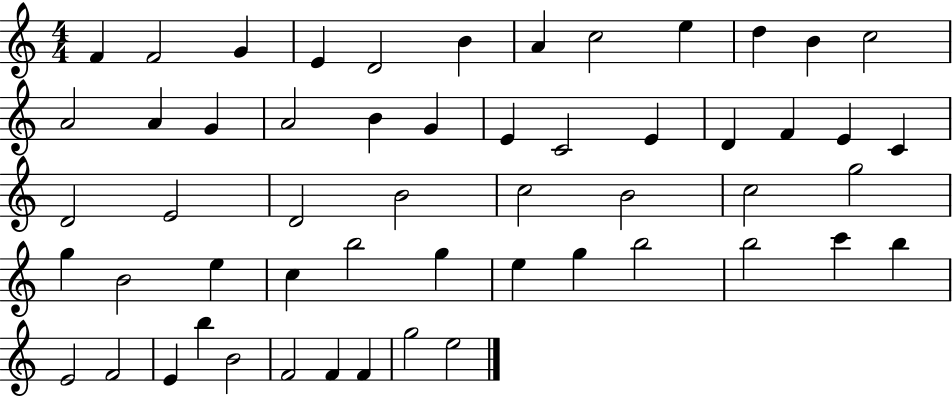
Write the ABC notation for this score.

X:1
T:
M:4/4
L:1/8
K:C
F2 F4 G2 | E2 D4 B2 | A2 c4 e2 | d2 B2 c4 |
A4 A2 G2 | A4 B2 G2 | E2 C4 E2 | D2 F2 E2 C2 |
D4 E4 | D4 B4 | c4 B4 | c4 g4 |
g2 B4 e2 | c2 b4 g2 | e2 g2 b4 | b4 c'2 b2 |
E4 F4 | E2 b2 B4 | F4 F2 F2 | g4 e4 |]